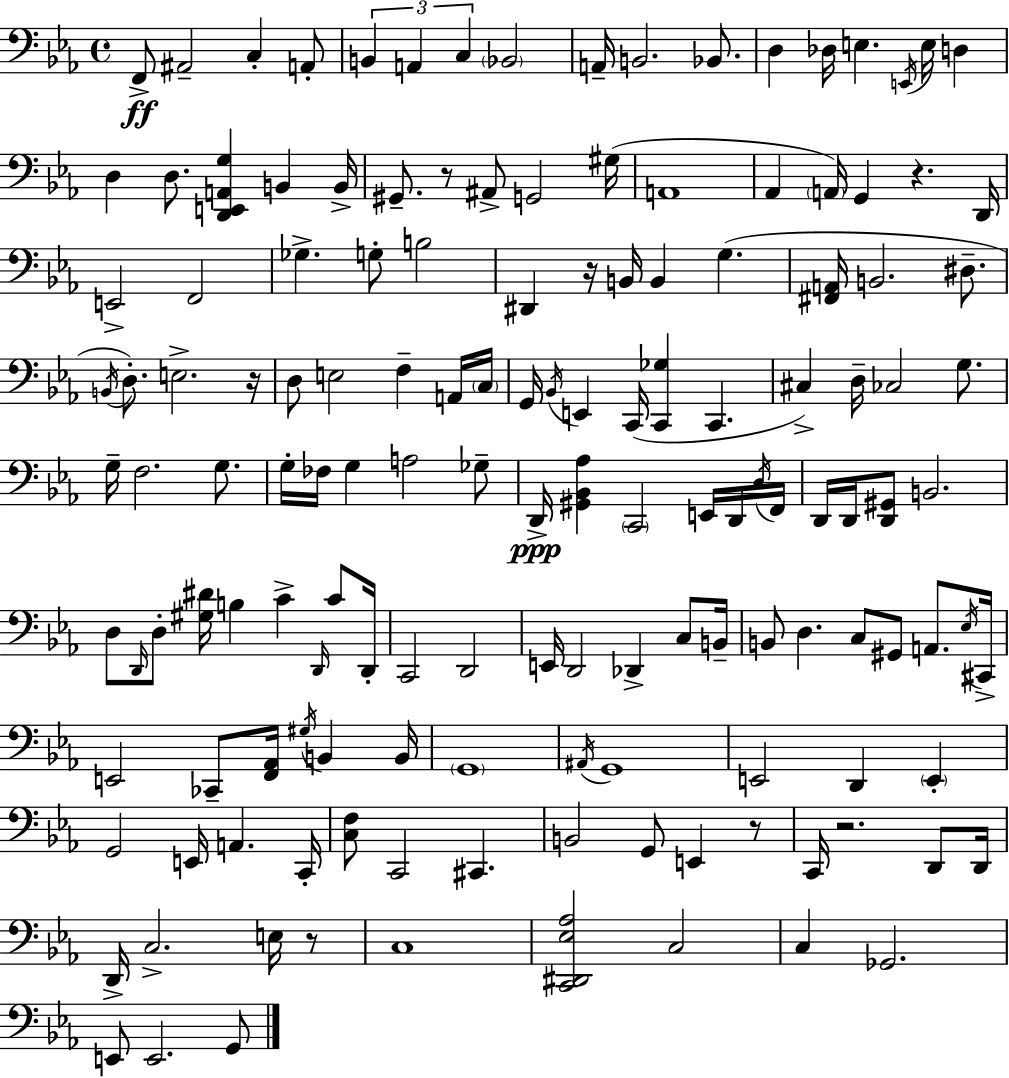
{
  \clef bass
  \time 4/4
  \defaultTimeSignature
  \key c \minor
  f,8->\ff ais,2-- c4-. a,8-. | \tuplet 3/2 { b,4 a,4 c4 } \parenthesize bes,2 | a,16-- b,2. bes,8. | d4 des16 e4. \acciaccatura { e,16 } e16 d4 | \break d4 d8. <d, e, a, g>4 b,4 b,16-> | gis,8.-- r8 ais,8-> g,2 gis16( | a,1 | aes,4 \parenthesize a,16) g,4 r4. d,16 | \break e,2-> f,2 | ges4.-> g8-. b2 | dis,4 r16 b,16 b,4 g4.( | <fis, a,>16 b,2. dis8.-- | \break \acciaccatura { b,16 }) d8.-. e2.-> r16 | d8 e2 f4-- a,16 \parenthesize c16 | g,16 \acciaccatura { bes,16 } e,4 c,16( <c, ges>4 c,4. | cis4->) d16-- ces2 g8. | \break g16-- f2. g8. | g16-. fes16 g4 a2 ges8-- | d,16->\ppp <gis, bes, aes>4 \parenthesize c,2 e,16 d,16 \acciaccatura { d16 } f,16 | d,16 d,16 <d, gis,>8 b,2. | \break d8 \grace { d,16 } d8-. <gis dis'>16 b4 c'4-> \grace { d,16 } c'8 d,16-. | c,2 d,2 | e,16 d,2 des,4-> c8 b,16-- | b,8 d4. c8 gis,8 a,8. \acciaccatura { ees16 } cis,16-> | \break e,2 ces,8-- <f, aes,>16 \acciaccatura { gis16 } b,4 b,16 | \parenthesize g,1 | \acciaccatura { ais,16 } g,1 | e,2 d,4 \parenthesize e,4-. | \break g,2 e,16 a,4. c,16-. | <c f>8 c,2 cis,4. | b,2 g,8 e,4 r8 | c,16 r2. d,8 d,16 | \break d,16-> c2.-> e16 r8 | c1 | <c, dis, ees aes>2 c2 | c4 ges,2. | \break e,8 e,2. g,8 | \bar "|."
}